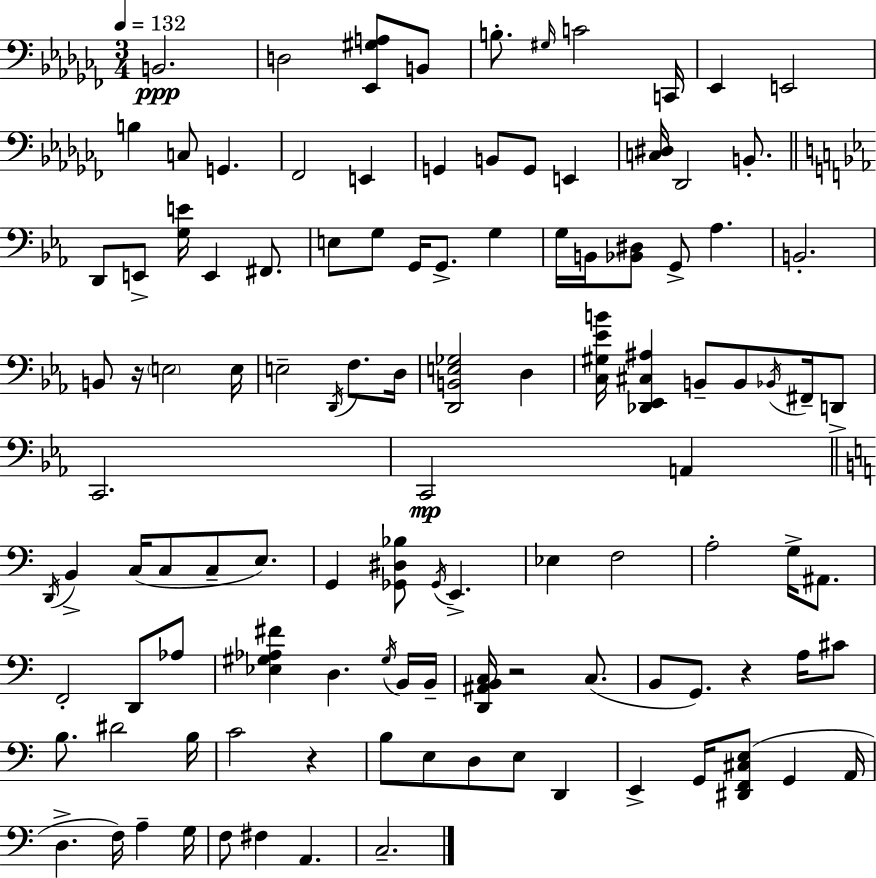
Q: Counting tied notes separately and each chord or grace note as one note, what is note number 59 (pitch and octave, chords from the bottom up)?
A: B2